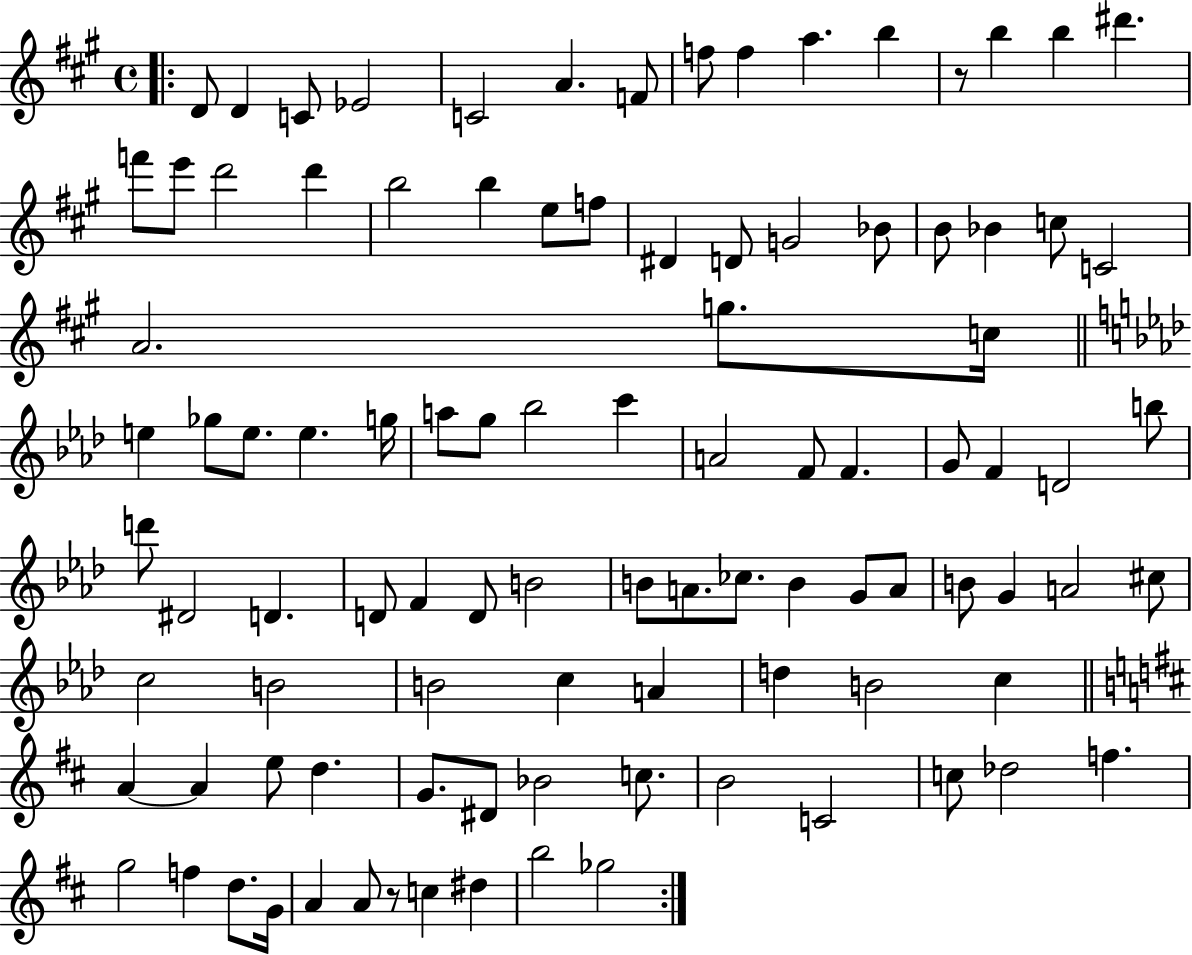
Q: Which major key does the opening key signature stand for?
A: A major